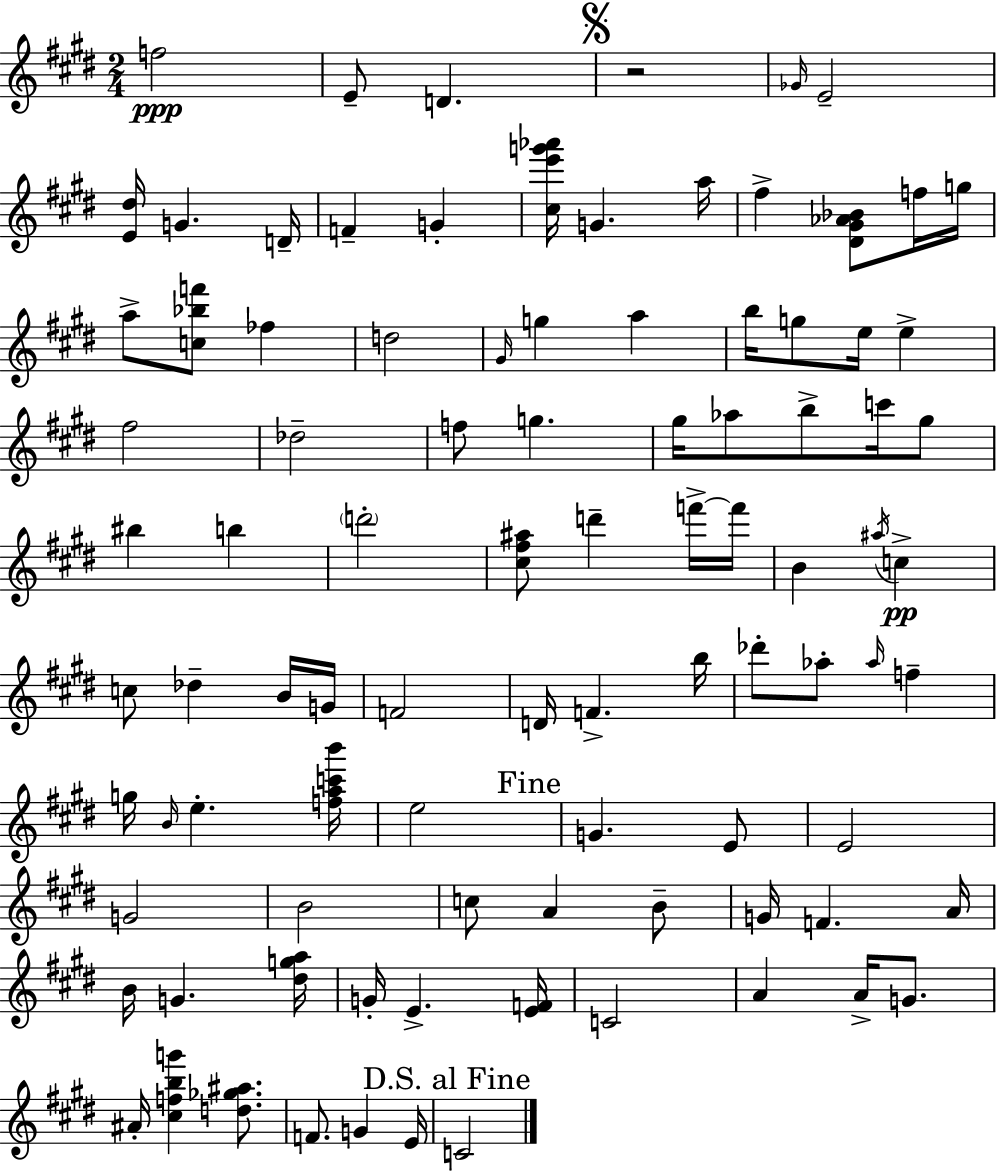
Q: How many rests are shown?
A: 1